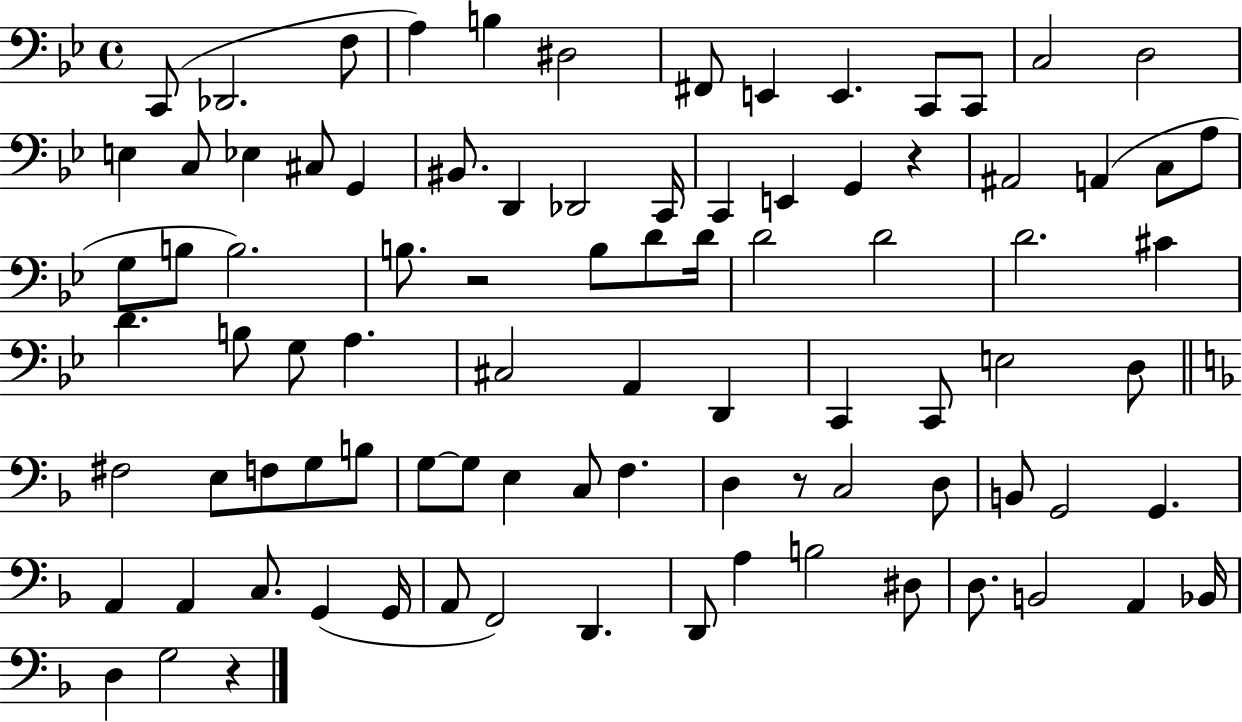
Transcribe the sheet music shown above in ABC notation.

X:1
T:
M:C
L:1/8
K:Bb clef=bass
(C,, _D,,6 F, | A,2) =B,2 ^D,4 | ^F,, =E,,2 =E,,3 C,, C,, | C,4 D,4 |
=E,2 C, _E,2 ^C, G,,2 | ^B,,3/2 D,,2 _D,,4 C,,/2 | C,,2 =E,,2 G,,2 z2 | ^A,,4 (=A,,2 C, =A, |
G, =B, =B,6) | =B,3/2 z4 =B, D D/2 | D4 D4 | D6 ^C2 |
D3 =B, G, A,3 | ^C,4 A,,2 D,,2 | C,,2 C,, =E,4 D, ||
K:Dm clef=bass
^F,4 E, =F, G, =B, | G,- G, E,2 C, F,3 | D,2 z C,4 D, | =B,, G,,4 G,,3 |
A,,2 A,,2 C,3/2 (G,,2 G,,/2 | A,, F,,4) D,,3 | D,, A,2 =B,4 ^D, | D,3/2 =B,,4 A,,2 _B,,/2 |
D,2 G,4 z2 |]